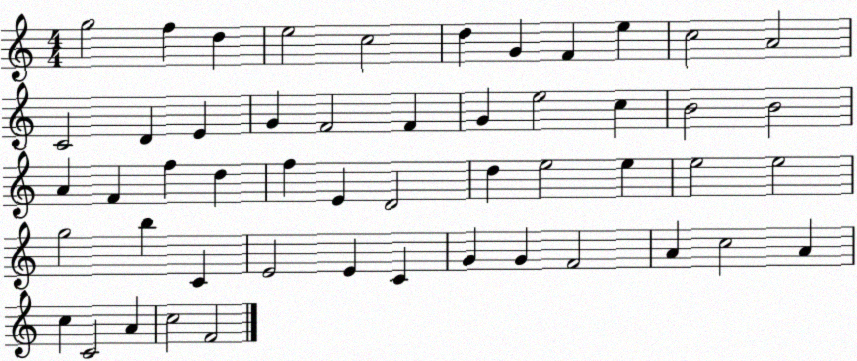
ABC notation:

X:1
T:
M:4/4
L:1/8
K:C
g4 f2 d2 | e4 c4 | d2 G2 F2 e2 | c4 A4 |
C4 D2 E2 | G2 F4 F2 | G2 e4 c2 | B4 B4 |
A2 F2 f2 d2 | f2 E2 D4 | d2 e4 e2 | e4 e4 |
g4 b2 C2 | E4 E2 C2 | G2 G2 F4 | A2 c4 A2 |
c2 C4 A2 | c4 F4 |]